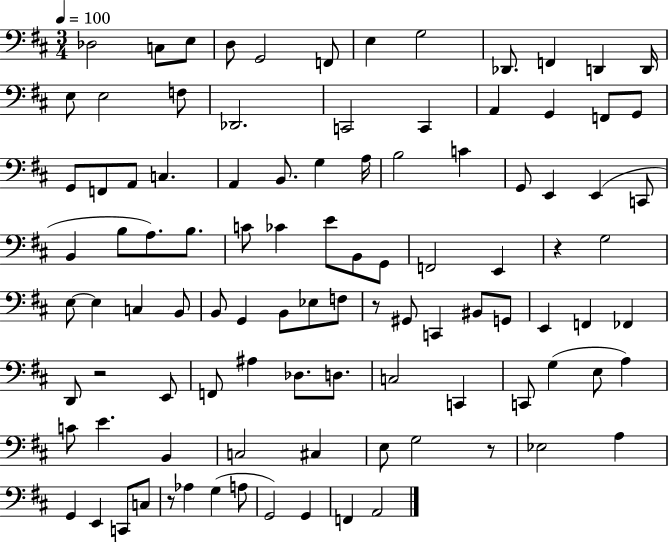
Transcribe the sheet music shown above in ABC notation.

X:1
T:
M:3/4
L:1/8
Q:1/4=100
K:D clef=bass
_D,4 =C, E, | D, G,,4 =F,, | E,2 G,4 | _D,,3/2 =F,,2 =D,,2 =D,,/2 |
E, E,4 =F, | _D,,6 | =C,,4 =C,,2 | A,,2 G,,2 =F,, G,, |
G,, =F,, A,, =C,3 | A,,2 B,,3/2 G,2 A,/2 | B,4 =C2 | G,, E,,2 (E,,2 =C,, |
B,,2 B, A,3/2) B,3/2 | =C _C2 E B,, G,, | =F,,4 E,,2 | z2 G,4 |
E,- E,2 =C,2 B,, | B,, G,,2 B,, _E, =F, | z ^G,, =C,,2 ^B,, =G,, | E,,2 =F,,2 _F,,2 |
D,, z4 E,, | =F,, ^A,2 _D,3/2 =D,3/2 | =C,4 =C,,2 | =C,, (G,2 E, A,2) |
=C E3 B,,2 | =C,4 ^C,2 | E, G,4 z | _E,4 A,2 |
G,,2 E,,2 =C,, =C, | z _A,2 (G,2 =A, | G,,4) G,,2 | =F,,2 A,,4 |]